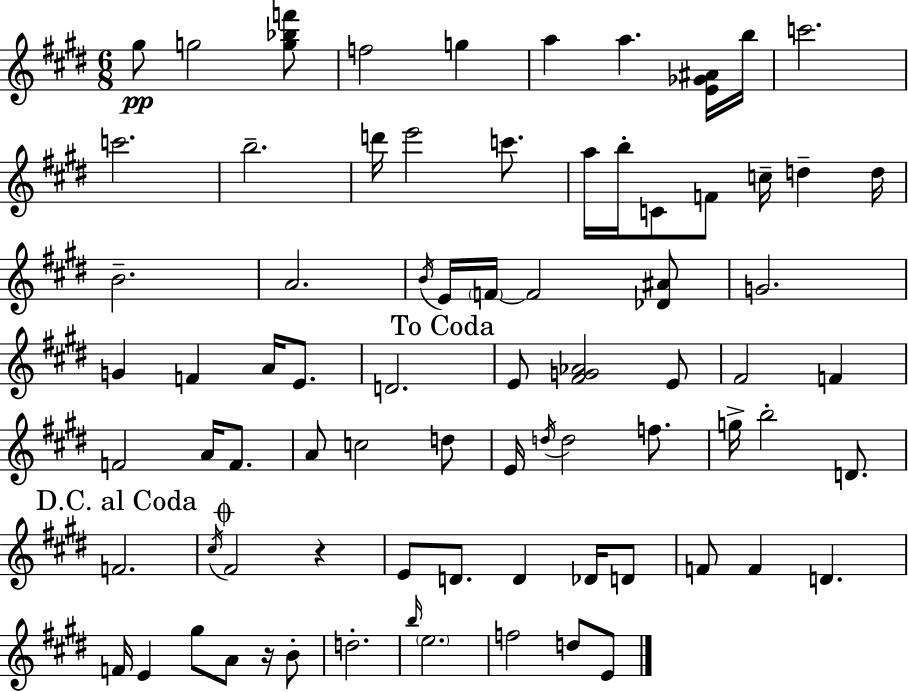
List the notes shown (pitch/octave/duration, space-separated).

G#5/e G5/h [G5,Bb5,F6]/e F5/h G5/q A5/q A5/q. [E4,Gb4,A#4]/s B5/s C6/h. C6/h. B5/h. D6/s E6/h C6/e. A5/s B5/s C4/e F4/e C5/s D5/q D5/s B4/h. A4/h. {B4/s} E4/s F4/s F4/h [Db4,A#4]/e G4/h. G4/q F4/q A4/s E4/e. D4/h. E4/e [F#4,G4,Ab4]/h E4/e F#4/h F4/q F4/h A4/s F4/e. A4/e C5/h D5/e E4/s {D5/s} D5/h F5/e. G5/s B5/h D4/e. F4/h. {C#5/s} F#4/h R/q E4/e D4/e. D4/q Db4/s D4/e F4/e F4/q D4/q. F4/s E4/q G#5/e A4/e R/s B4/e D5/h. {B5/s} E5/h. F5/h D5/e E4/e